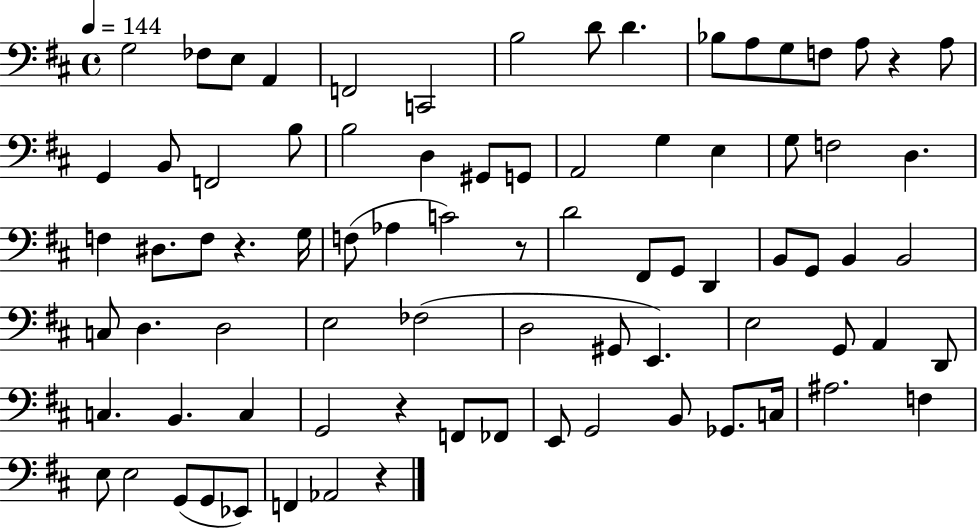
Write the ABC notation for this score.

X:1
T:
M:C
L:1/8
Q:1/4=144
K:D clef=bass
G,4 _F, E, A,,2 | =F,,4 =C,,4 | B,4 D D3 | _B, A, G, =F, A, z2 A, |
G,,2 B,, =F,,4 B, | B,4 D,2 ^G,, =G,, | A,,4 G,2 E,2 | G, =F,4 D,3 |
=F,2 ^D,3/2 =F, z3 G,/2 | (=F, _A,2 =C4) z | D4 F,, G,, D,,2 | B,, G,, B,,2 B,,4 |
=C, D,3 D,4 | E,4 (_F,4 | D,4 ^G,, E,,3) | E,4 G,, A,,2 D,, |
=C,3 B,,3 =C,2 | G,,4 z2 =F,, _F,, | E,, G,,4 B,, _G,,3/2 =C,/2 | ^A,6 =F,2 |
E, E,4 (G,, G,, _E,,) | =F,,2 _A,,4 z2 |]